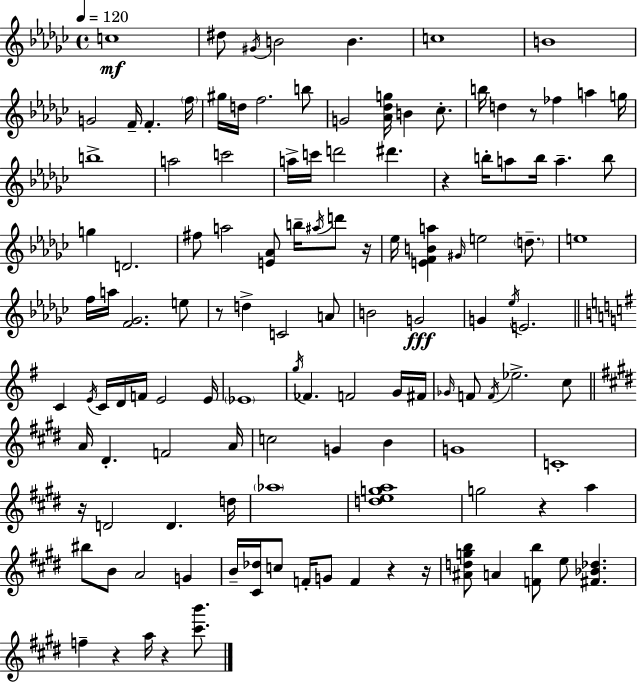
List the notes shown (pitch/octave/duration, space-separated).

C5/w D#5/e {G#4/s} B4/h B4/q. C5/w B4/w G4/h F4/s F4/q. F5/s G#5/s D5/s F5/h. B5/e G4/h [Ab4,Db5,G5]/s B4/q Cb5/e. B5/s D5/q R/e Fb5/q A5/q G5/s B5/w A5/h C6/h A5/s C6/s D6/h D#6/q. R/q B5/s A5/e B5/s A5/q. B5/e G5/q D4/h. F#5/e A5/h [E4,Ab4]/e B5/s {A#5/s} D6/e R/s Eb5/s [E4,F4,B4,A5]/q {G#4/s} E5/h D5/e. E5/w F5/s A5/s [F4,Gb4]/h. E5/e R/e D5/q C4/h A4/e B4/h G4/h G4/q {Eb5/s} E4/h. C4/q {E4/s} C4/s D4/s F4/s E4/h E4/s Eb4/w {G5/s} Fb4/q. F4/h G4/s F#4/s {Gb4/s} F4/e {F4/s} Eb5/h. C5/e A4/s D#4/q. F4/h A4/s C5/h G4/q B4/q G4/w C4/w R/s D4/h D4/q. D5/s Ab5/w [D5,E5,G5,A5]/w G5/h R/q A5/q B#5/e B4/e A4/h G4/q B4/s [C#4,Db5]/s C5/e F4/s G4/e F4/q R/q R/s [A#4,D5,G5,B5]/e A4/q [F4,B5]/e E5/e [F#4,Bb4,Db5]/q. F5/q R/q A5/s R/q [C#6,B6]/e.